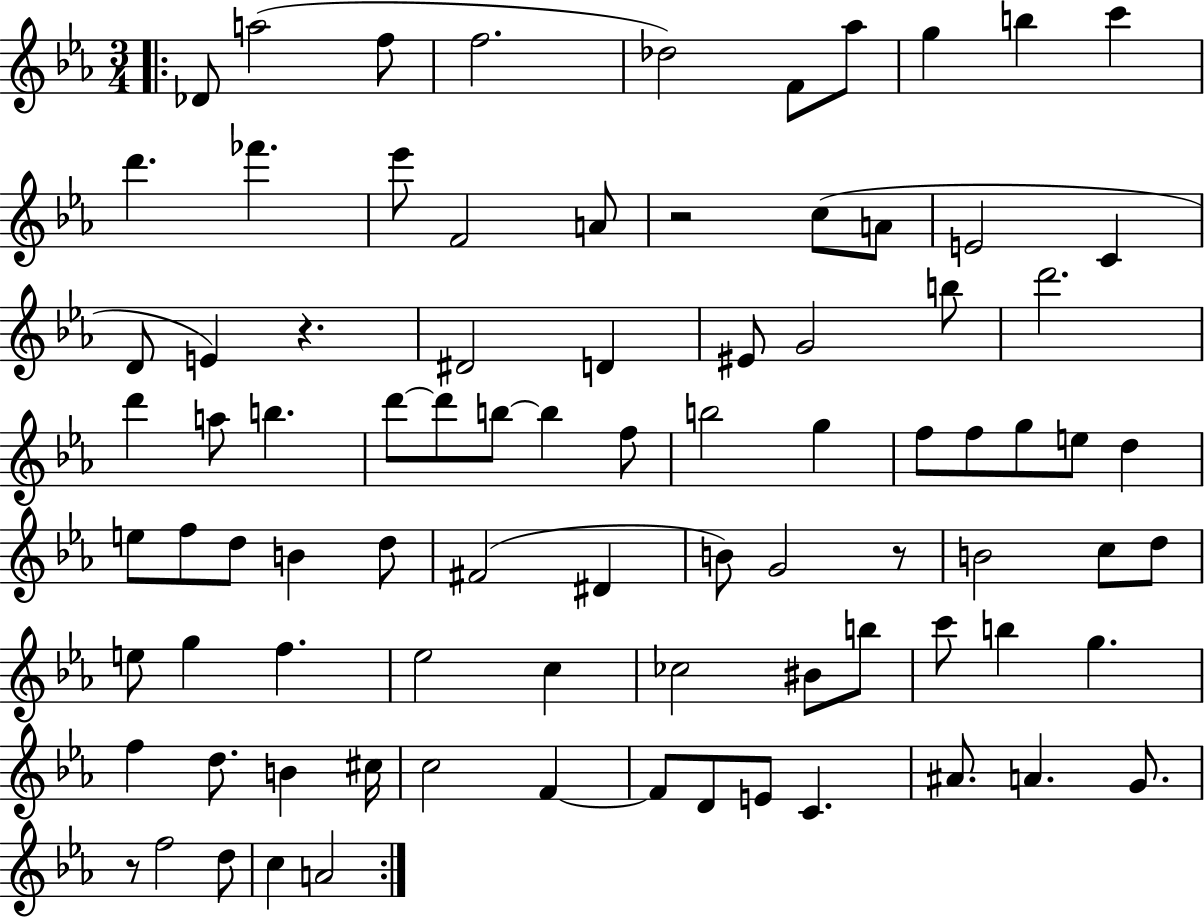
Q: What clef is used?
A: treble